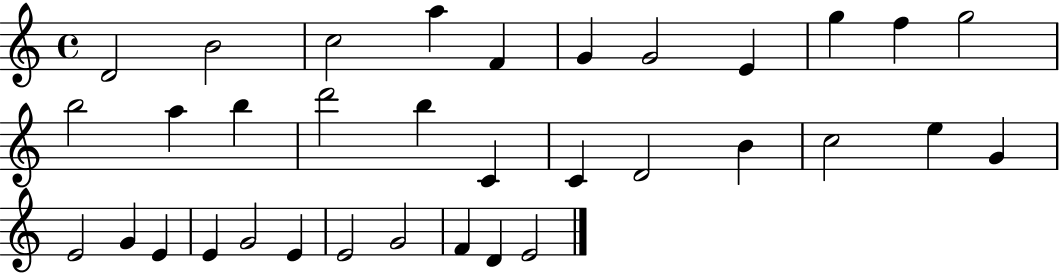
{
  \clef treble
  \time 4/4
  \defaultTimeSignature
  \key c \major
  d'2 b'2 | c''2 a''4 f'4 | g'4 g'2 e'4 | g''4 f''4 g''2 | \break b''2 a''4 b''4 | d'''2 b''4 c'4 | c'4 d'2 b'4 | c''2 e''4 g'4 | \break e'2 g'4 e'4 | e'4 g'2 e'4 | e'2 g'2 | f'4 d'4 e'2 | \break \bar "|."
}